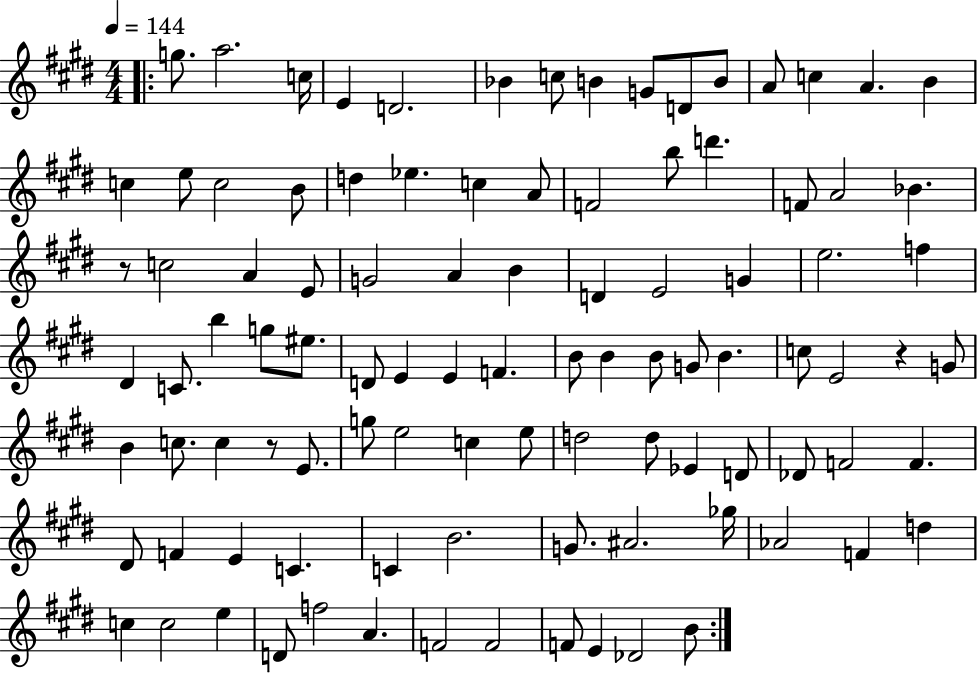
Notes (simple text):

G5/e. A5/h. C5/s E4/q D4/h. Bb4/q C5/e B4/q G4/e D4/e B4/e A4/e C5/q A4/q. B4/q C5/q E5/e C5/h B4/e D5/q Eb5/q. C5/q A4/e F4/h B5/e D6/q. F4/e A4/h Bb4/q. R/e C5/h A4/q E4/e G4/h A4/q B4/q D4/q E4/h G4/q E5/h. F5/q D#4/q C4/e. B5/q G5/e E#5/e. D4/e E4/q E4/q F4/q. B4/e B4/q B4/e G4/e B4/q. C5/e E4/h R/q G4/e B4/q C5/e. C5/q R/e E4/e. G5/e E5/h C5/q E5/e D5/h D5/e Eb4/q D4/e Db4/e F4/h F4/q. D#4/e F4/q E4/q C4/q. C4/q B4/h. G4/e. A#4/h. Gb5/s Ab4/h F4/q D5/q C5/q C5/h E5/q D4/e F5/h A4/q. F4/h F4/h F4/e E4/q Db4/h B4/e